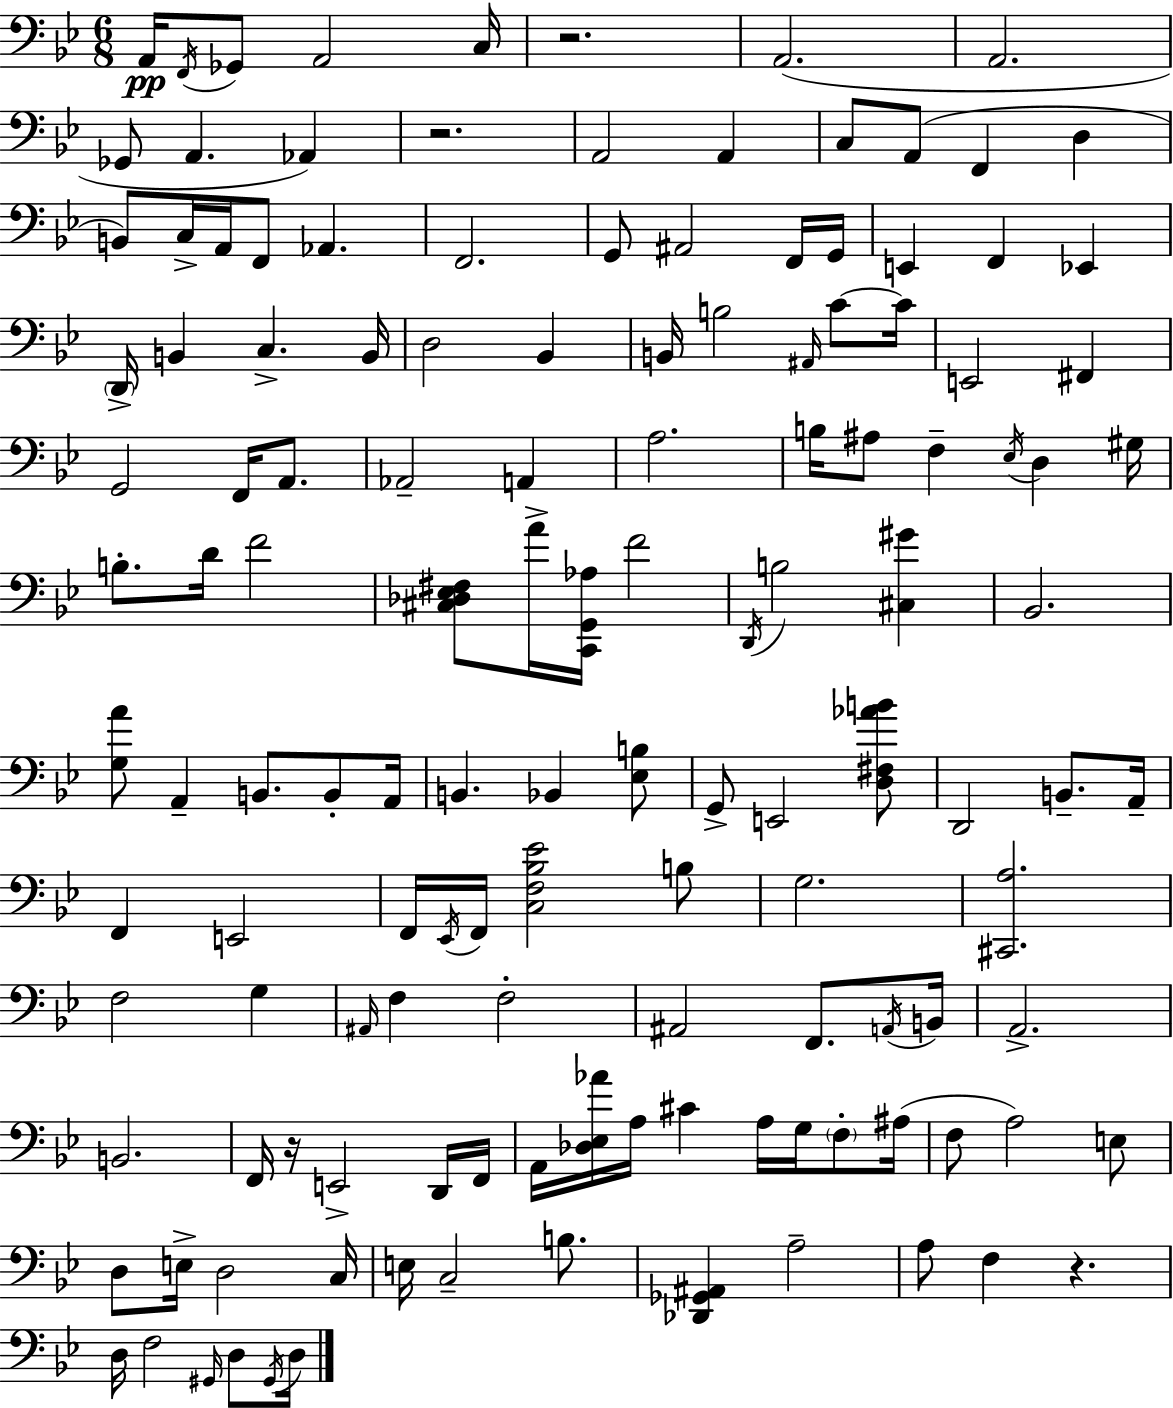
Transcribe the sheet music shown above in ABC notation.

X:1
T:
M:6/8
L:1/8
K:Bb clef=bass
!pp!A,,/2 {/F,,/2} _G,, A,,4 C,/2 | z6 | (A,,6 | A,,6 |
_G,, A,,3 _A,,2) | z6 | A,,4 A,,2 | C, (A,, F,,2 D,2 |
=B,,) !accent!C,/2 A,,/2 F,, _A,,3 | F,,6 | G,, ^A,,4 F,,/2 G,,/2 | =E,,2 F,,2 _E,,2 |
!accent!D,,/2 =B,,2 !accent!C,3 =B,,/2 | D,4 B,,2 | =B,,/2 =B,4 {^A,,/2} C- C/2 | =E,,4 ^F,,2 |
G,,4 F,,/2 A,,3/2 | !tenuto!_A,,4 =A,,2 | A,6 | =B,/2 ^A, !tenuto!F,2 {/E,/2} D,2 ^G,/2 |
.=B,3/2 D/2 F4 | [^C,_D,E,^F,] !accent!A/2 [=C,,G,,_A,]/2 =F4 | {/D,,/2} =B,4 [^C,^G]2 | B,,6 |
[G,A] !tenuto!A,,2 =B,,3/2 .=B,, A,,/2 | =B,,3 _B,,2 [E,=B,] | !accent!G,, =E,,4 [D,^F,_A=B] | D,,4 !tenuto!=B,,3/2 !tenuto!A,,/2 |
F,,2 =E,,4 | F,,/2 {/E,,/2} F,,/2 [C,F,B,E]4 =B, | G,6 | [^C,,A,]6 |
F,4 G,2 | {^A,,/2} F,2 .F,4 | ^A,,4 F,,3/2 {/=A,,/2} =B,,/2 | !accent!A,,6 |
=B,,6 | F,,/2 z/2 !accent!=E,,4 D,,/2 F,,/2 | A,,/2 [_D,E,_A]/2 =A,/2 ^C2 =A,/2 G,/2 .F, (^A,/2 | F, A,4) =E, |
D, !accent!=E,/2 D,4 C,/2 | =E,/2 !tenuto!C,4 =B,3/2 | [_D,,_G,,^A,,]2 !tenuto!=A,4 | A, F,2 z3 |
D,/2 F,4 {^G,,/2} D, {/^G,,/2} D,/2 |]